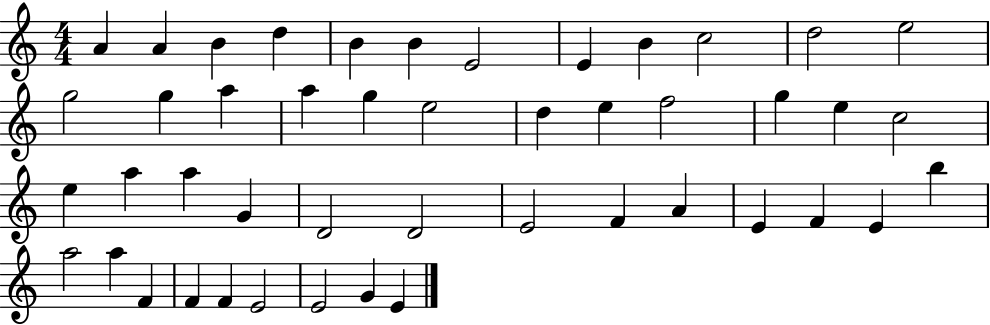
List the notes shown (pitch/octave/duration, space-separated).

A4/q A4/q B4/q D5/q B4/q B4/q E4/h E4/q B4/q C5/h D5/h E5/h G5/h G5/q A5/q A5/q G5/q E5/h D5/q E5/q F5/h G5/q E5/q C5/h E5/q A5/q A5/q G4/q D4/h D4/h E4/h F4/q A4/q E4/q F4/q E4/q B5/q A5/h A5/q F4/q F4/q F4/q E4/h E4/h G4/q E4/q